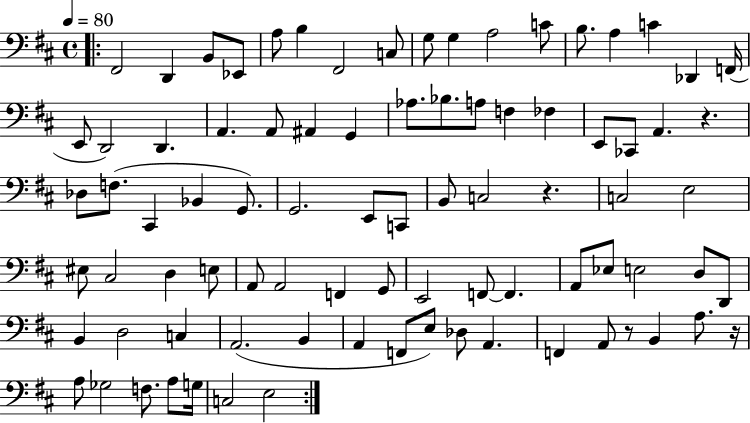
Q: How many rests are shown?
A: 4